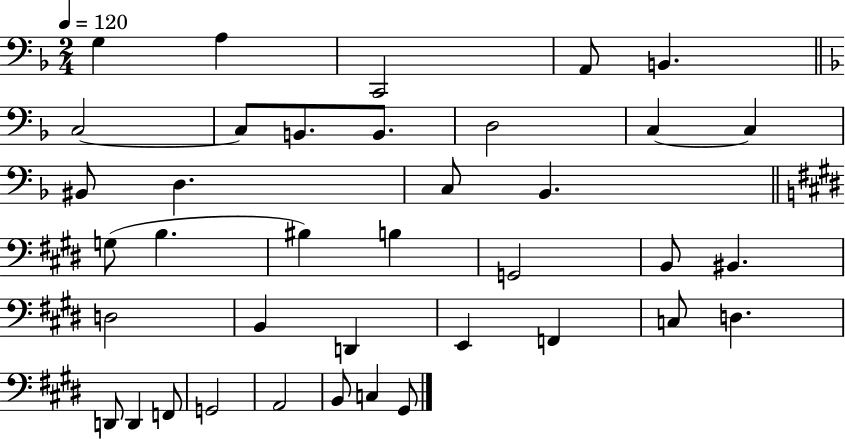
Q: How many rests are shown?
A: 0